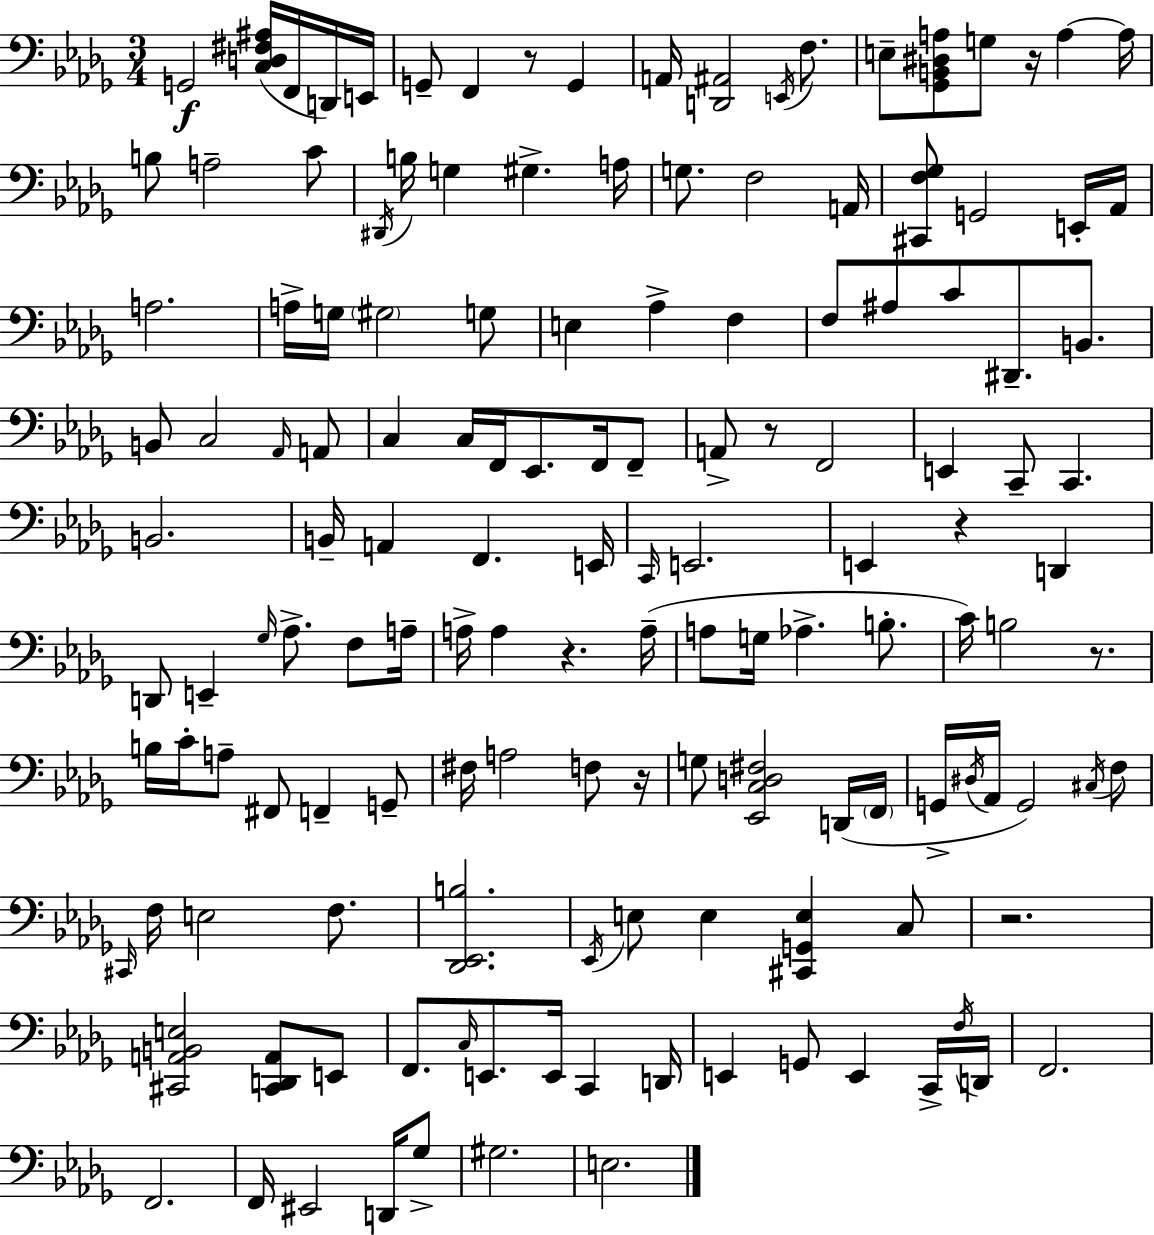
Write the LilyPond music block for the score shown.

{
  \clef bass
  \numericTimeSignature
  \time 3/4
  \key bes \minor
  g,2\f <c d fis ais>16( f,16 d,16) e,16 | g,8-- f,4 r8 g,4 | a,16 <d, ais,>2 \acciaccatura { e,16 } f8. | e8-- <ges, b, dis a>8 g8 r16 a4~ a16 | \break b8 a2-- c'8 | \acciaccatura { dis,16 } b16 g4 gis4.-> a16 | g8. f2 a,16 | <cis, f ges>8 g,2 e,16-. aes,16 | \break a2. | a16-> g16 \parenthesize gis2 g8 | e4 aes4-> f4 | f8 ais8 c'8 dis,8.-- b,8. | \break b,8 c2 \grace { aes,16 } a,8 | c4 c16 f,16 ees,8. f,16 f,8-- | a,8-> r8 f,2 | e,4 c,8-- c,4. | \break b,2. | b,16-- a,4 f,4. e,16 | \grace { c,16 } e,2. | e,4 r4 d,4 | \break d,8 e,4-- \grace { ges16 } aes8.-> f8 a16-- | a16-> a4 r4. a16--( | a8 g16 aes4.-> b8.-. | c'16) b2 r8. | \break b16 c'16-. a8-- fis,8 f,4-- g,8-- | fis16 a2 f8 r16 | g8 <ees, c d fis>2 d,16( \parenthesize f,16 | g,16-> \acciaccatura { dis16 } aes,16 g,2) \acciaccatura { cis16 } f8 | \break \grace { cis,16 } f16 e2 f8. | <des, ees, b>2. | \acciaccatura { ees,16 } e8 e4 <cis, g, e>4 c8 | r2. | \break <cis, a, b, e>2 <cis, d, a,>8 e,8 | f,8. \grace { c16 } e,8. e,16 c,4 d,16 | e,4 g,8 e,4 c,16-> \acciaccatura { f16 } d,16 | f,2. | \break f,2. | f,16 eis,2 d,16 ges8-> | gis2. | e2. | \break \bar "|."
}